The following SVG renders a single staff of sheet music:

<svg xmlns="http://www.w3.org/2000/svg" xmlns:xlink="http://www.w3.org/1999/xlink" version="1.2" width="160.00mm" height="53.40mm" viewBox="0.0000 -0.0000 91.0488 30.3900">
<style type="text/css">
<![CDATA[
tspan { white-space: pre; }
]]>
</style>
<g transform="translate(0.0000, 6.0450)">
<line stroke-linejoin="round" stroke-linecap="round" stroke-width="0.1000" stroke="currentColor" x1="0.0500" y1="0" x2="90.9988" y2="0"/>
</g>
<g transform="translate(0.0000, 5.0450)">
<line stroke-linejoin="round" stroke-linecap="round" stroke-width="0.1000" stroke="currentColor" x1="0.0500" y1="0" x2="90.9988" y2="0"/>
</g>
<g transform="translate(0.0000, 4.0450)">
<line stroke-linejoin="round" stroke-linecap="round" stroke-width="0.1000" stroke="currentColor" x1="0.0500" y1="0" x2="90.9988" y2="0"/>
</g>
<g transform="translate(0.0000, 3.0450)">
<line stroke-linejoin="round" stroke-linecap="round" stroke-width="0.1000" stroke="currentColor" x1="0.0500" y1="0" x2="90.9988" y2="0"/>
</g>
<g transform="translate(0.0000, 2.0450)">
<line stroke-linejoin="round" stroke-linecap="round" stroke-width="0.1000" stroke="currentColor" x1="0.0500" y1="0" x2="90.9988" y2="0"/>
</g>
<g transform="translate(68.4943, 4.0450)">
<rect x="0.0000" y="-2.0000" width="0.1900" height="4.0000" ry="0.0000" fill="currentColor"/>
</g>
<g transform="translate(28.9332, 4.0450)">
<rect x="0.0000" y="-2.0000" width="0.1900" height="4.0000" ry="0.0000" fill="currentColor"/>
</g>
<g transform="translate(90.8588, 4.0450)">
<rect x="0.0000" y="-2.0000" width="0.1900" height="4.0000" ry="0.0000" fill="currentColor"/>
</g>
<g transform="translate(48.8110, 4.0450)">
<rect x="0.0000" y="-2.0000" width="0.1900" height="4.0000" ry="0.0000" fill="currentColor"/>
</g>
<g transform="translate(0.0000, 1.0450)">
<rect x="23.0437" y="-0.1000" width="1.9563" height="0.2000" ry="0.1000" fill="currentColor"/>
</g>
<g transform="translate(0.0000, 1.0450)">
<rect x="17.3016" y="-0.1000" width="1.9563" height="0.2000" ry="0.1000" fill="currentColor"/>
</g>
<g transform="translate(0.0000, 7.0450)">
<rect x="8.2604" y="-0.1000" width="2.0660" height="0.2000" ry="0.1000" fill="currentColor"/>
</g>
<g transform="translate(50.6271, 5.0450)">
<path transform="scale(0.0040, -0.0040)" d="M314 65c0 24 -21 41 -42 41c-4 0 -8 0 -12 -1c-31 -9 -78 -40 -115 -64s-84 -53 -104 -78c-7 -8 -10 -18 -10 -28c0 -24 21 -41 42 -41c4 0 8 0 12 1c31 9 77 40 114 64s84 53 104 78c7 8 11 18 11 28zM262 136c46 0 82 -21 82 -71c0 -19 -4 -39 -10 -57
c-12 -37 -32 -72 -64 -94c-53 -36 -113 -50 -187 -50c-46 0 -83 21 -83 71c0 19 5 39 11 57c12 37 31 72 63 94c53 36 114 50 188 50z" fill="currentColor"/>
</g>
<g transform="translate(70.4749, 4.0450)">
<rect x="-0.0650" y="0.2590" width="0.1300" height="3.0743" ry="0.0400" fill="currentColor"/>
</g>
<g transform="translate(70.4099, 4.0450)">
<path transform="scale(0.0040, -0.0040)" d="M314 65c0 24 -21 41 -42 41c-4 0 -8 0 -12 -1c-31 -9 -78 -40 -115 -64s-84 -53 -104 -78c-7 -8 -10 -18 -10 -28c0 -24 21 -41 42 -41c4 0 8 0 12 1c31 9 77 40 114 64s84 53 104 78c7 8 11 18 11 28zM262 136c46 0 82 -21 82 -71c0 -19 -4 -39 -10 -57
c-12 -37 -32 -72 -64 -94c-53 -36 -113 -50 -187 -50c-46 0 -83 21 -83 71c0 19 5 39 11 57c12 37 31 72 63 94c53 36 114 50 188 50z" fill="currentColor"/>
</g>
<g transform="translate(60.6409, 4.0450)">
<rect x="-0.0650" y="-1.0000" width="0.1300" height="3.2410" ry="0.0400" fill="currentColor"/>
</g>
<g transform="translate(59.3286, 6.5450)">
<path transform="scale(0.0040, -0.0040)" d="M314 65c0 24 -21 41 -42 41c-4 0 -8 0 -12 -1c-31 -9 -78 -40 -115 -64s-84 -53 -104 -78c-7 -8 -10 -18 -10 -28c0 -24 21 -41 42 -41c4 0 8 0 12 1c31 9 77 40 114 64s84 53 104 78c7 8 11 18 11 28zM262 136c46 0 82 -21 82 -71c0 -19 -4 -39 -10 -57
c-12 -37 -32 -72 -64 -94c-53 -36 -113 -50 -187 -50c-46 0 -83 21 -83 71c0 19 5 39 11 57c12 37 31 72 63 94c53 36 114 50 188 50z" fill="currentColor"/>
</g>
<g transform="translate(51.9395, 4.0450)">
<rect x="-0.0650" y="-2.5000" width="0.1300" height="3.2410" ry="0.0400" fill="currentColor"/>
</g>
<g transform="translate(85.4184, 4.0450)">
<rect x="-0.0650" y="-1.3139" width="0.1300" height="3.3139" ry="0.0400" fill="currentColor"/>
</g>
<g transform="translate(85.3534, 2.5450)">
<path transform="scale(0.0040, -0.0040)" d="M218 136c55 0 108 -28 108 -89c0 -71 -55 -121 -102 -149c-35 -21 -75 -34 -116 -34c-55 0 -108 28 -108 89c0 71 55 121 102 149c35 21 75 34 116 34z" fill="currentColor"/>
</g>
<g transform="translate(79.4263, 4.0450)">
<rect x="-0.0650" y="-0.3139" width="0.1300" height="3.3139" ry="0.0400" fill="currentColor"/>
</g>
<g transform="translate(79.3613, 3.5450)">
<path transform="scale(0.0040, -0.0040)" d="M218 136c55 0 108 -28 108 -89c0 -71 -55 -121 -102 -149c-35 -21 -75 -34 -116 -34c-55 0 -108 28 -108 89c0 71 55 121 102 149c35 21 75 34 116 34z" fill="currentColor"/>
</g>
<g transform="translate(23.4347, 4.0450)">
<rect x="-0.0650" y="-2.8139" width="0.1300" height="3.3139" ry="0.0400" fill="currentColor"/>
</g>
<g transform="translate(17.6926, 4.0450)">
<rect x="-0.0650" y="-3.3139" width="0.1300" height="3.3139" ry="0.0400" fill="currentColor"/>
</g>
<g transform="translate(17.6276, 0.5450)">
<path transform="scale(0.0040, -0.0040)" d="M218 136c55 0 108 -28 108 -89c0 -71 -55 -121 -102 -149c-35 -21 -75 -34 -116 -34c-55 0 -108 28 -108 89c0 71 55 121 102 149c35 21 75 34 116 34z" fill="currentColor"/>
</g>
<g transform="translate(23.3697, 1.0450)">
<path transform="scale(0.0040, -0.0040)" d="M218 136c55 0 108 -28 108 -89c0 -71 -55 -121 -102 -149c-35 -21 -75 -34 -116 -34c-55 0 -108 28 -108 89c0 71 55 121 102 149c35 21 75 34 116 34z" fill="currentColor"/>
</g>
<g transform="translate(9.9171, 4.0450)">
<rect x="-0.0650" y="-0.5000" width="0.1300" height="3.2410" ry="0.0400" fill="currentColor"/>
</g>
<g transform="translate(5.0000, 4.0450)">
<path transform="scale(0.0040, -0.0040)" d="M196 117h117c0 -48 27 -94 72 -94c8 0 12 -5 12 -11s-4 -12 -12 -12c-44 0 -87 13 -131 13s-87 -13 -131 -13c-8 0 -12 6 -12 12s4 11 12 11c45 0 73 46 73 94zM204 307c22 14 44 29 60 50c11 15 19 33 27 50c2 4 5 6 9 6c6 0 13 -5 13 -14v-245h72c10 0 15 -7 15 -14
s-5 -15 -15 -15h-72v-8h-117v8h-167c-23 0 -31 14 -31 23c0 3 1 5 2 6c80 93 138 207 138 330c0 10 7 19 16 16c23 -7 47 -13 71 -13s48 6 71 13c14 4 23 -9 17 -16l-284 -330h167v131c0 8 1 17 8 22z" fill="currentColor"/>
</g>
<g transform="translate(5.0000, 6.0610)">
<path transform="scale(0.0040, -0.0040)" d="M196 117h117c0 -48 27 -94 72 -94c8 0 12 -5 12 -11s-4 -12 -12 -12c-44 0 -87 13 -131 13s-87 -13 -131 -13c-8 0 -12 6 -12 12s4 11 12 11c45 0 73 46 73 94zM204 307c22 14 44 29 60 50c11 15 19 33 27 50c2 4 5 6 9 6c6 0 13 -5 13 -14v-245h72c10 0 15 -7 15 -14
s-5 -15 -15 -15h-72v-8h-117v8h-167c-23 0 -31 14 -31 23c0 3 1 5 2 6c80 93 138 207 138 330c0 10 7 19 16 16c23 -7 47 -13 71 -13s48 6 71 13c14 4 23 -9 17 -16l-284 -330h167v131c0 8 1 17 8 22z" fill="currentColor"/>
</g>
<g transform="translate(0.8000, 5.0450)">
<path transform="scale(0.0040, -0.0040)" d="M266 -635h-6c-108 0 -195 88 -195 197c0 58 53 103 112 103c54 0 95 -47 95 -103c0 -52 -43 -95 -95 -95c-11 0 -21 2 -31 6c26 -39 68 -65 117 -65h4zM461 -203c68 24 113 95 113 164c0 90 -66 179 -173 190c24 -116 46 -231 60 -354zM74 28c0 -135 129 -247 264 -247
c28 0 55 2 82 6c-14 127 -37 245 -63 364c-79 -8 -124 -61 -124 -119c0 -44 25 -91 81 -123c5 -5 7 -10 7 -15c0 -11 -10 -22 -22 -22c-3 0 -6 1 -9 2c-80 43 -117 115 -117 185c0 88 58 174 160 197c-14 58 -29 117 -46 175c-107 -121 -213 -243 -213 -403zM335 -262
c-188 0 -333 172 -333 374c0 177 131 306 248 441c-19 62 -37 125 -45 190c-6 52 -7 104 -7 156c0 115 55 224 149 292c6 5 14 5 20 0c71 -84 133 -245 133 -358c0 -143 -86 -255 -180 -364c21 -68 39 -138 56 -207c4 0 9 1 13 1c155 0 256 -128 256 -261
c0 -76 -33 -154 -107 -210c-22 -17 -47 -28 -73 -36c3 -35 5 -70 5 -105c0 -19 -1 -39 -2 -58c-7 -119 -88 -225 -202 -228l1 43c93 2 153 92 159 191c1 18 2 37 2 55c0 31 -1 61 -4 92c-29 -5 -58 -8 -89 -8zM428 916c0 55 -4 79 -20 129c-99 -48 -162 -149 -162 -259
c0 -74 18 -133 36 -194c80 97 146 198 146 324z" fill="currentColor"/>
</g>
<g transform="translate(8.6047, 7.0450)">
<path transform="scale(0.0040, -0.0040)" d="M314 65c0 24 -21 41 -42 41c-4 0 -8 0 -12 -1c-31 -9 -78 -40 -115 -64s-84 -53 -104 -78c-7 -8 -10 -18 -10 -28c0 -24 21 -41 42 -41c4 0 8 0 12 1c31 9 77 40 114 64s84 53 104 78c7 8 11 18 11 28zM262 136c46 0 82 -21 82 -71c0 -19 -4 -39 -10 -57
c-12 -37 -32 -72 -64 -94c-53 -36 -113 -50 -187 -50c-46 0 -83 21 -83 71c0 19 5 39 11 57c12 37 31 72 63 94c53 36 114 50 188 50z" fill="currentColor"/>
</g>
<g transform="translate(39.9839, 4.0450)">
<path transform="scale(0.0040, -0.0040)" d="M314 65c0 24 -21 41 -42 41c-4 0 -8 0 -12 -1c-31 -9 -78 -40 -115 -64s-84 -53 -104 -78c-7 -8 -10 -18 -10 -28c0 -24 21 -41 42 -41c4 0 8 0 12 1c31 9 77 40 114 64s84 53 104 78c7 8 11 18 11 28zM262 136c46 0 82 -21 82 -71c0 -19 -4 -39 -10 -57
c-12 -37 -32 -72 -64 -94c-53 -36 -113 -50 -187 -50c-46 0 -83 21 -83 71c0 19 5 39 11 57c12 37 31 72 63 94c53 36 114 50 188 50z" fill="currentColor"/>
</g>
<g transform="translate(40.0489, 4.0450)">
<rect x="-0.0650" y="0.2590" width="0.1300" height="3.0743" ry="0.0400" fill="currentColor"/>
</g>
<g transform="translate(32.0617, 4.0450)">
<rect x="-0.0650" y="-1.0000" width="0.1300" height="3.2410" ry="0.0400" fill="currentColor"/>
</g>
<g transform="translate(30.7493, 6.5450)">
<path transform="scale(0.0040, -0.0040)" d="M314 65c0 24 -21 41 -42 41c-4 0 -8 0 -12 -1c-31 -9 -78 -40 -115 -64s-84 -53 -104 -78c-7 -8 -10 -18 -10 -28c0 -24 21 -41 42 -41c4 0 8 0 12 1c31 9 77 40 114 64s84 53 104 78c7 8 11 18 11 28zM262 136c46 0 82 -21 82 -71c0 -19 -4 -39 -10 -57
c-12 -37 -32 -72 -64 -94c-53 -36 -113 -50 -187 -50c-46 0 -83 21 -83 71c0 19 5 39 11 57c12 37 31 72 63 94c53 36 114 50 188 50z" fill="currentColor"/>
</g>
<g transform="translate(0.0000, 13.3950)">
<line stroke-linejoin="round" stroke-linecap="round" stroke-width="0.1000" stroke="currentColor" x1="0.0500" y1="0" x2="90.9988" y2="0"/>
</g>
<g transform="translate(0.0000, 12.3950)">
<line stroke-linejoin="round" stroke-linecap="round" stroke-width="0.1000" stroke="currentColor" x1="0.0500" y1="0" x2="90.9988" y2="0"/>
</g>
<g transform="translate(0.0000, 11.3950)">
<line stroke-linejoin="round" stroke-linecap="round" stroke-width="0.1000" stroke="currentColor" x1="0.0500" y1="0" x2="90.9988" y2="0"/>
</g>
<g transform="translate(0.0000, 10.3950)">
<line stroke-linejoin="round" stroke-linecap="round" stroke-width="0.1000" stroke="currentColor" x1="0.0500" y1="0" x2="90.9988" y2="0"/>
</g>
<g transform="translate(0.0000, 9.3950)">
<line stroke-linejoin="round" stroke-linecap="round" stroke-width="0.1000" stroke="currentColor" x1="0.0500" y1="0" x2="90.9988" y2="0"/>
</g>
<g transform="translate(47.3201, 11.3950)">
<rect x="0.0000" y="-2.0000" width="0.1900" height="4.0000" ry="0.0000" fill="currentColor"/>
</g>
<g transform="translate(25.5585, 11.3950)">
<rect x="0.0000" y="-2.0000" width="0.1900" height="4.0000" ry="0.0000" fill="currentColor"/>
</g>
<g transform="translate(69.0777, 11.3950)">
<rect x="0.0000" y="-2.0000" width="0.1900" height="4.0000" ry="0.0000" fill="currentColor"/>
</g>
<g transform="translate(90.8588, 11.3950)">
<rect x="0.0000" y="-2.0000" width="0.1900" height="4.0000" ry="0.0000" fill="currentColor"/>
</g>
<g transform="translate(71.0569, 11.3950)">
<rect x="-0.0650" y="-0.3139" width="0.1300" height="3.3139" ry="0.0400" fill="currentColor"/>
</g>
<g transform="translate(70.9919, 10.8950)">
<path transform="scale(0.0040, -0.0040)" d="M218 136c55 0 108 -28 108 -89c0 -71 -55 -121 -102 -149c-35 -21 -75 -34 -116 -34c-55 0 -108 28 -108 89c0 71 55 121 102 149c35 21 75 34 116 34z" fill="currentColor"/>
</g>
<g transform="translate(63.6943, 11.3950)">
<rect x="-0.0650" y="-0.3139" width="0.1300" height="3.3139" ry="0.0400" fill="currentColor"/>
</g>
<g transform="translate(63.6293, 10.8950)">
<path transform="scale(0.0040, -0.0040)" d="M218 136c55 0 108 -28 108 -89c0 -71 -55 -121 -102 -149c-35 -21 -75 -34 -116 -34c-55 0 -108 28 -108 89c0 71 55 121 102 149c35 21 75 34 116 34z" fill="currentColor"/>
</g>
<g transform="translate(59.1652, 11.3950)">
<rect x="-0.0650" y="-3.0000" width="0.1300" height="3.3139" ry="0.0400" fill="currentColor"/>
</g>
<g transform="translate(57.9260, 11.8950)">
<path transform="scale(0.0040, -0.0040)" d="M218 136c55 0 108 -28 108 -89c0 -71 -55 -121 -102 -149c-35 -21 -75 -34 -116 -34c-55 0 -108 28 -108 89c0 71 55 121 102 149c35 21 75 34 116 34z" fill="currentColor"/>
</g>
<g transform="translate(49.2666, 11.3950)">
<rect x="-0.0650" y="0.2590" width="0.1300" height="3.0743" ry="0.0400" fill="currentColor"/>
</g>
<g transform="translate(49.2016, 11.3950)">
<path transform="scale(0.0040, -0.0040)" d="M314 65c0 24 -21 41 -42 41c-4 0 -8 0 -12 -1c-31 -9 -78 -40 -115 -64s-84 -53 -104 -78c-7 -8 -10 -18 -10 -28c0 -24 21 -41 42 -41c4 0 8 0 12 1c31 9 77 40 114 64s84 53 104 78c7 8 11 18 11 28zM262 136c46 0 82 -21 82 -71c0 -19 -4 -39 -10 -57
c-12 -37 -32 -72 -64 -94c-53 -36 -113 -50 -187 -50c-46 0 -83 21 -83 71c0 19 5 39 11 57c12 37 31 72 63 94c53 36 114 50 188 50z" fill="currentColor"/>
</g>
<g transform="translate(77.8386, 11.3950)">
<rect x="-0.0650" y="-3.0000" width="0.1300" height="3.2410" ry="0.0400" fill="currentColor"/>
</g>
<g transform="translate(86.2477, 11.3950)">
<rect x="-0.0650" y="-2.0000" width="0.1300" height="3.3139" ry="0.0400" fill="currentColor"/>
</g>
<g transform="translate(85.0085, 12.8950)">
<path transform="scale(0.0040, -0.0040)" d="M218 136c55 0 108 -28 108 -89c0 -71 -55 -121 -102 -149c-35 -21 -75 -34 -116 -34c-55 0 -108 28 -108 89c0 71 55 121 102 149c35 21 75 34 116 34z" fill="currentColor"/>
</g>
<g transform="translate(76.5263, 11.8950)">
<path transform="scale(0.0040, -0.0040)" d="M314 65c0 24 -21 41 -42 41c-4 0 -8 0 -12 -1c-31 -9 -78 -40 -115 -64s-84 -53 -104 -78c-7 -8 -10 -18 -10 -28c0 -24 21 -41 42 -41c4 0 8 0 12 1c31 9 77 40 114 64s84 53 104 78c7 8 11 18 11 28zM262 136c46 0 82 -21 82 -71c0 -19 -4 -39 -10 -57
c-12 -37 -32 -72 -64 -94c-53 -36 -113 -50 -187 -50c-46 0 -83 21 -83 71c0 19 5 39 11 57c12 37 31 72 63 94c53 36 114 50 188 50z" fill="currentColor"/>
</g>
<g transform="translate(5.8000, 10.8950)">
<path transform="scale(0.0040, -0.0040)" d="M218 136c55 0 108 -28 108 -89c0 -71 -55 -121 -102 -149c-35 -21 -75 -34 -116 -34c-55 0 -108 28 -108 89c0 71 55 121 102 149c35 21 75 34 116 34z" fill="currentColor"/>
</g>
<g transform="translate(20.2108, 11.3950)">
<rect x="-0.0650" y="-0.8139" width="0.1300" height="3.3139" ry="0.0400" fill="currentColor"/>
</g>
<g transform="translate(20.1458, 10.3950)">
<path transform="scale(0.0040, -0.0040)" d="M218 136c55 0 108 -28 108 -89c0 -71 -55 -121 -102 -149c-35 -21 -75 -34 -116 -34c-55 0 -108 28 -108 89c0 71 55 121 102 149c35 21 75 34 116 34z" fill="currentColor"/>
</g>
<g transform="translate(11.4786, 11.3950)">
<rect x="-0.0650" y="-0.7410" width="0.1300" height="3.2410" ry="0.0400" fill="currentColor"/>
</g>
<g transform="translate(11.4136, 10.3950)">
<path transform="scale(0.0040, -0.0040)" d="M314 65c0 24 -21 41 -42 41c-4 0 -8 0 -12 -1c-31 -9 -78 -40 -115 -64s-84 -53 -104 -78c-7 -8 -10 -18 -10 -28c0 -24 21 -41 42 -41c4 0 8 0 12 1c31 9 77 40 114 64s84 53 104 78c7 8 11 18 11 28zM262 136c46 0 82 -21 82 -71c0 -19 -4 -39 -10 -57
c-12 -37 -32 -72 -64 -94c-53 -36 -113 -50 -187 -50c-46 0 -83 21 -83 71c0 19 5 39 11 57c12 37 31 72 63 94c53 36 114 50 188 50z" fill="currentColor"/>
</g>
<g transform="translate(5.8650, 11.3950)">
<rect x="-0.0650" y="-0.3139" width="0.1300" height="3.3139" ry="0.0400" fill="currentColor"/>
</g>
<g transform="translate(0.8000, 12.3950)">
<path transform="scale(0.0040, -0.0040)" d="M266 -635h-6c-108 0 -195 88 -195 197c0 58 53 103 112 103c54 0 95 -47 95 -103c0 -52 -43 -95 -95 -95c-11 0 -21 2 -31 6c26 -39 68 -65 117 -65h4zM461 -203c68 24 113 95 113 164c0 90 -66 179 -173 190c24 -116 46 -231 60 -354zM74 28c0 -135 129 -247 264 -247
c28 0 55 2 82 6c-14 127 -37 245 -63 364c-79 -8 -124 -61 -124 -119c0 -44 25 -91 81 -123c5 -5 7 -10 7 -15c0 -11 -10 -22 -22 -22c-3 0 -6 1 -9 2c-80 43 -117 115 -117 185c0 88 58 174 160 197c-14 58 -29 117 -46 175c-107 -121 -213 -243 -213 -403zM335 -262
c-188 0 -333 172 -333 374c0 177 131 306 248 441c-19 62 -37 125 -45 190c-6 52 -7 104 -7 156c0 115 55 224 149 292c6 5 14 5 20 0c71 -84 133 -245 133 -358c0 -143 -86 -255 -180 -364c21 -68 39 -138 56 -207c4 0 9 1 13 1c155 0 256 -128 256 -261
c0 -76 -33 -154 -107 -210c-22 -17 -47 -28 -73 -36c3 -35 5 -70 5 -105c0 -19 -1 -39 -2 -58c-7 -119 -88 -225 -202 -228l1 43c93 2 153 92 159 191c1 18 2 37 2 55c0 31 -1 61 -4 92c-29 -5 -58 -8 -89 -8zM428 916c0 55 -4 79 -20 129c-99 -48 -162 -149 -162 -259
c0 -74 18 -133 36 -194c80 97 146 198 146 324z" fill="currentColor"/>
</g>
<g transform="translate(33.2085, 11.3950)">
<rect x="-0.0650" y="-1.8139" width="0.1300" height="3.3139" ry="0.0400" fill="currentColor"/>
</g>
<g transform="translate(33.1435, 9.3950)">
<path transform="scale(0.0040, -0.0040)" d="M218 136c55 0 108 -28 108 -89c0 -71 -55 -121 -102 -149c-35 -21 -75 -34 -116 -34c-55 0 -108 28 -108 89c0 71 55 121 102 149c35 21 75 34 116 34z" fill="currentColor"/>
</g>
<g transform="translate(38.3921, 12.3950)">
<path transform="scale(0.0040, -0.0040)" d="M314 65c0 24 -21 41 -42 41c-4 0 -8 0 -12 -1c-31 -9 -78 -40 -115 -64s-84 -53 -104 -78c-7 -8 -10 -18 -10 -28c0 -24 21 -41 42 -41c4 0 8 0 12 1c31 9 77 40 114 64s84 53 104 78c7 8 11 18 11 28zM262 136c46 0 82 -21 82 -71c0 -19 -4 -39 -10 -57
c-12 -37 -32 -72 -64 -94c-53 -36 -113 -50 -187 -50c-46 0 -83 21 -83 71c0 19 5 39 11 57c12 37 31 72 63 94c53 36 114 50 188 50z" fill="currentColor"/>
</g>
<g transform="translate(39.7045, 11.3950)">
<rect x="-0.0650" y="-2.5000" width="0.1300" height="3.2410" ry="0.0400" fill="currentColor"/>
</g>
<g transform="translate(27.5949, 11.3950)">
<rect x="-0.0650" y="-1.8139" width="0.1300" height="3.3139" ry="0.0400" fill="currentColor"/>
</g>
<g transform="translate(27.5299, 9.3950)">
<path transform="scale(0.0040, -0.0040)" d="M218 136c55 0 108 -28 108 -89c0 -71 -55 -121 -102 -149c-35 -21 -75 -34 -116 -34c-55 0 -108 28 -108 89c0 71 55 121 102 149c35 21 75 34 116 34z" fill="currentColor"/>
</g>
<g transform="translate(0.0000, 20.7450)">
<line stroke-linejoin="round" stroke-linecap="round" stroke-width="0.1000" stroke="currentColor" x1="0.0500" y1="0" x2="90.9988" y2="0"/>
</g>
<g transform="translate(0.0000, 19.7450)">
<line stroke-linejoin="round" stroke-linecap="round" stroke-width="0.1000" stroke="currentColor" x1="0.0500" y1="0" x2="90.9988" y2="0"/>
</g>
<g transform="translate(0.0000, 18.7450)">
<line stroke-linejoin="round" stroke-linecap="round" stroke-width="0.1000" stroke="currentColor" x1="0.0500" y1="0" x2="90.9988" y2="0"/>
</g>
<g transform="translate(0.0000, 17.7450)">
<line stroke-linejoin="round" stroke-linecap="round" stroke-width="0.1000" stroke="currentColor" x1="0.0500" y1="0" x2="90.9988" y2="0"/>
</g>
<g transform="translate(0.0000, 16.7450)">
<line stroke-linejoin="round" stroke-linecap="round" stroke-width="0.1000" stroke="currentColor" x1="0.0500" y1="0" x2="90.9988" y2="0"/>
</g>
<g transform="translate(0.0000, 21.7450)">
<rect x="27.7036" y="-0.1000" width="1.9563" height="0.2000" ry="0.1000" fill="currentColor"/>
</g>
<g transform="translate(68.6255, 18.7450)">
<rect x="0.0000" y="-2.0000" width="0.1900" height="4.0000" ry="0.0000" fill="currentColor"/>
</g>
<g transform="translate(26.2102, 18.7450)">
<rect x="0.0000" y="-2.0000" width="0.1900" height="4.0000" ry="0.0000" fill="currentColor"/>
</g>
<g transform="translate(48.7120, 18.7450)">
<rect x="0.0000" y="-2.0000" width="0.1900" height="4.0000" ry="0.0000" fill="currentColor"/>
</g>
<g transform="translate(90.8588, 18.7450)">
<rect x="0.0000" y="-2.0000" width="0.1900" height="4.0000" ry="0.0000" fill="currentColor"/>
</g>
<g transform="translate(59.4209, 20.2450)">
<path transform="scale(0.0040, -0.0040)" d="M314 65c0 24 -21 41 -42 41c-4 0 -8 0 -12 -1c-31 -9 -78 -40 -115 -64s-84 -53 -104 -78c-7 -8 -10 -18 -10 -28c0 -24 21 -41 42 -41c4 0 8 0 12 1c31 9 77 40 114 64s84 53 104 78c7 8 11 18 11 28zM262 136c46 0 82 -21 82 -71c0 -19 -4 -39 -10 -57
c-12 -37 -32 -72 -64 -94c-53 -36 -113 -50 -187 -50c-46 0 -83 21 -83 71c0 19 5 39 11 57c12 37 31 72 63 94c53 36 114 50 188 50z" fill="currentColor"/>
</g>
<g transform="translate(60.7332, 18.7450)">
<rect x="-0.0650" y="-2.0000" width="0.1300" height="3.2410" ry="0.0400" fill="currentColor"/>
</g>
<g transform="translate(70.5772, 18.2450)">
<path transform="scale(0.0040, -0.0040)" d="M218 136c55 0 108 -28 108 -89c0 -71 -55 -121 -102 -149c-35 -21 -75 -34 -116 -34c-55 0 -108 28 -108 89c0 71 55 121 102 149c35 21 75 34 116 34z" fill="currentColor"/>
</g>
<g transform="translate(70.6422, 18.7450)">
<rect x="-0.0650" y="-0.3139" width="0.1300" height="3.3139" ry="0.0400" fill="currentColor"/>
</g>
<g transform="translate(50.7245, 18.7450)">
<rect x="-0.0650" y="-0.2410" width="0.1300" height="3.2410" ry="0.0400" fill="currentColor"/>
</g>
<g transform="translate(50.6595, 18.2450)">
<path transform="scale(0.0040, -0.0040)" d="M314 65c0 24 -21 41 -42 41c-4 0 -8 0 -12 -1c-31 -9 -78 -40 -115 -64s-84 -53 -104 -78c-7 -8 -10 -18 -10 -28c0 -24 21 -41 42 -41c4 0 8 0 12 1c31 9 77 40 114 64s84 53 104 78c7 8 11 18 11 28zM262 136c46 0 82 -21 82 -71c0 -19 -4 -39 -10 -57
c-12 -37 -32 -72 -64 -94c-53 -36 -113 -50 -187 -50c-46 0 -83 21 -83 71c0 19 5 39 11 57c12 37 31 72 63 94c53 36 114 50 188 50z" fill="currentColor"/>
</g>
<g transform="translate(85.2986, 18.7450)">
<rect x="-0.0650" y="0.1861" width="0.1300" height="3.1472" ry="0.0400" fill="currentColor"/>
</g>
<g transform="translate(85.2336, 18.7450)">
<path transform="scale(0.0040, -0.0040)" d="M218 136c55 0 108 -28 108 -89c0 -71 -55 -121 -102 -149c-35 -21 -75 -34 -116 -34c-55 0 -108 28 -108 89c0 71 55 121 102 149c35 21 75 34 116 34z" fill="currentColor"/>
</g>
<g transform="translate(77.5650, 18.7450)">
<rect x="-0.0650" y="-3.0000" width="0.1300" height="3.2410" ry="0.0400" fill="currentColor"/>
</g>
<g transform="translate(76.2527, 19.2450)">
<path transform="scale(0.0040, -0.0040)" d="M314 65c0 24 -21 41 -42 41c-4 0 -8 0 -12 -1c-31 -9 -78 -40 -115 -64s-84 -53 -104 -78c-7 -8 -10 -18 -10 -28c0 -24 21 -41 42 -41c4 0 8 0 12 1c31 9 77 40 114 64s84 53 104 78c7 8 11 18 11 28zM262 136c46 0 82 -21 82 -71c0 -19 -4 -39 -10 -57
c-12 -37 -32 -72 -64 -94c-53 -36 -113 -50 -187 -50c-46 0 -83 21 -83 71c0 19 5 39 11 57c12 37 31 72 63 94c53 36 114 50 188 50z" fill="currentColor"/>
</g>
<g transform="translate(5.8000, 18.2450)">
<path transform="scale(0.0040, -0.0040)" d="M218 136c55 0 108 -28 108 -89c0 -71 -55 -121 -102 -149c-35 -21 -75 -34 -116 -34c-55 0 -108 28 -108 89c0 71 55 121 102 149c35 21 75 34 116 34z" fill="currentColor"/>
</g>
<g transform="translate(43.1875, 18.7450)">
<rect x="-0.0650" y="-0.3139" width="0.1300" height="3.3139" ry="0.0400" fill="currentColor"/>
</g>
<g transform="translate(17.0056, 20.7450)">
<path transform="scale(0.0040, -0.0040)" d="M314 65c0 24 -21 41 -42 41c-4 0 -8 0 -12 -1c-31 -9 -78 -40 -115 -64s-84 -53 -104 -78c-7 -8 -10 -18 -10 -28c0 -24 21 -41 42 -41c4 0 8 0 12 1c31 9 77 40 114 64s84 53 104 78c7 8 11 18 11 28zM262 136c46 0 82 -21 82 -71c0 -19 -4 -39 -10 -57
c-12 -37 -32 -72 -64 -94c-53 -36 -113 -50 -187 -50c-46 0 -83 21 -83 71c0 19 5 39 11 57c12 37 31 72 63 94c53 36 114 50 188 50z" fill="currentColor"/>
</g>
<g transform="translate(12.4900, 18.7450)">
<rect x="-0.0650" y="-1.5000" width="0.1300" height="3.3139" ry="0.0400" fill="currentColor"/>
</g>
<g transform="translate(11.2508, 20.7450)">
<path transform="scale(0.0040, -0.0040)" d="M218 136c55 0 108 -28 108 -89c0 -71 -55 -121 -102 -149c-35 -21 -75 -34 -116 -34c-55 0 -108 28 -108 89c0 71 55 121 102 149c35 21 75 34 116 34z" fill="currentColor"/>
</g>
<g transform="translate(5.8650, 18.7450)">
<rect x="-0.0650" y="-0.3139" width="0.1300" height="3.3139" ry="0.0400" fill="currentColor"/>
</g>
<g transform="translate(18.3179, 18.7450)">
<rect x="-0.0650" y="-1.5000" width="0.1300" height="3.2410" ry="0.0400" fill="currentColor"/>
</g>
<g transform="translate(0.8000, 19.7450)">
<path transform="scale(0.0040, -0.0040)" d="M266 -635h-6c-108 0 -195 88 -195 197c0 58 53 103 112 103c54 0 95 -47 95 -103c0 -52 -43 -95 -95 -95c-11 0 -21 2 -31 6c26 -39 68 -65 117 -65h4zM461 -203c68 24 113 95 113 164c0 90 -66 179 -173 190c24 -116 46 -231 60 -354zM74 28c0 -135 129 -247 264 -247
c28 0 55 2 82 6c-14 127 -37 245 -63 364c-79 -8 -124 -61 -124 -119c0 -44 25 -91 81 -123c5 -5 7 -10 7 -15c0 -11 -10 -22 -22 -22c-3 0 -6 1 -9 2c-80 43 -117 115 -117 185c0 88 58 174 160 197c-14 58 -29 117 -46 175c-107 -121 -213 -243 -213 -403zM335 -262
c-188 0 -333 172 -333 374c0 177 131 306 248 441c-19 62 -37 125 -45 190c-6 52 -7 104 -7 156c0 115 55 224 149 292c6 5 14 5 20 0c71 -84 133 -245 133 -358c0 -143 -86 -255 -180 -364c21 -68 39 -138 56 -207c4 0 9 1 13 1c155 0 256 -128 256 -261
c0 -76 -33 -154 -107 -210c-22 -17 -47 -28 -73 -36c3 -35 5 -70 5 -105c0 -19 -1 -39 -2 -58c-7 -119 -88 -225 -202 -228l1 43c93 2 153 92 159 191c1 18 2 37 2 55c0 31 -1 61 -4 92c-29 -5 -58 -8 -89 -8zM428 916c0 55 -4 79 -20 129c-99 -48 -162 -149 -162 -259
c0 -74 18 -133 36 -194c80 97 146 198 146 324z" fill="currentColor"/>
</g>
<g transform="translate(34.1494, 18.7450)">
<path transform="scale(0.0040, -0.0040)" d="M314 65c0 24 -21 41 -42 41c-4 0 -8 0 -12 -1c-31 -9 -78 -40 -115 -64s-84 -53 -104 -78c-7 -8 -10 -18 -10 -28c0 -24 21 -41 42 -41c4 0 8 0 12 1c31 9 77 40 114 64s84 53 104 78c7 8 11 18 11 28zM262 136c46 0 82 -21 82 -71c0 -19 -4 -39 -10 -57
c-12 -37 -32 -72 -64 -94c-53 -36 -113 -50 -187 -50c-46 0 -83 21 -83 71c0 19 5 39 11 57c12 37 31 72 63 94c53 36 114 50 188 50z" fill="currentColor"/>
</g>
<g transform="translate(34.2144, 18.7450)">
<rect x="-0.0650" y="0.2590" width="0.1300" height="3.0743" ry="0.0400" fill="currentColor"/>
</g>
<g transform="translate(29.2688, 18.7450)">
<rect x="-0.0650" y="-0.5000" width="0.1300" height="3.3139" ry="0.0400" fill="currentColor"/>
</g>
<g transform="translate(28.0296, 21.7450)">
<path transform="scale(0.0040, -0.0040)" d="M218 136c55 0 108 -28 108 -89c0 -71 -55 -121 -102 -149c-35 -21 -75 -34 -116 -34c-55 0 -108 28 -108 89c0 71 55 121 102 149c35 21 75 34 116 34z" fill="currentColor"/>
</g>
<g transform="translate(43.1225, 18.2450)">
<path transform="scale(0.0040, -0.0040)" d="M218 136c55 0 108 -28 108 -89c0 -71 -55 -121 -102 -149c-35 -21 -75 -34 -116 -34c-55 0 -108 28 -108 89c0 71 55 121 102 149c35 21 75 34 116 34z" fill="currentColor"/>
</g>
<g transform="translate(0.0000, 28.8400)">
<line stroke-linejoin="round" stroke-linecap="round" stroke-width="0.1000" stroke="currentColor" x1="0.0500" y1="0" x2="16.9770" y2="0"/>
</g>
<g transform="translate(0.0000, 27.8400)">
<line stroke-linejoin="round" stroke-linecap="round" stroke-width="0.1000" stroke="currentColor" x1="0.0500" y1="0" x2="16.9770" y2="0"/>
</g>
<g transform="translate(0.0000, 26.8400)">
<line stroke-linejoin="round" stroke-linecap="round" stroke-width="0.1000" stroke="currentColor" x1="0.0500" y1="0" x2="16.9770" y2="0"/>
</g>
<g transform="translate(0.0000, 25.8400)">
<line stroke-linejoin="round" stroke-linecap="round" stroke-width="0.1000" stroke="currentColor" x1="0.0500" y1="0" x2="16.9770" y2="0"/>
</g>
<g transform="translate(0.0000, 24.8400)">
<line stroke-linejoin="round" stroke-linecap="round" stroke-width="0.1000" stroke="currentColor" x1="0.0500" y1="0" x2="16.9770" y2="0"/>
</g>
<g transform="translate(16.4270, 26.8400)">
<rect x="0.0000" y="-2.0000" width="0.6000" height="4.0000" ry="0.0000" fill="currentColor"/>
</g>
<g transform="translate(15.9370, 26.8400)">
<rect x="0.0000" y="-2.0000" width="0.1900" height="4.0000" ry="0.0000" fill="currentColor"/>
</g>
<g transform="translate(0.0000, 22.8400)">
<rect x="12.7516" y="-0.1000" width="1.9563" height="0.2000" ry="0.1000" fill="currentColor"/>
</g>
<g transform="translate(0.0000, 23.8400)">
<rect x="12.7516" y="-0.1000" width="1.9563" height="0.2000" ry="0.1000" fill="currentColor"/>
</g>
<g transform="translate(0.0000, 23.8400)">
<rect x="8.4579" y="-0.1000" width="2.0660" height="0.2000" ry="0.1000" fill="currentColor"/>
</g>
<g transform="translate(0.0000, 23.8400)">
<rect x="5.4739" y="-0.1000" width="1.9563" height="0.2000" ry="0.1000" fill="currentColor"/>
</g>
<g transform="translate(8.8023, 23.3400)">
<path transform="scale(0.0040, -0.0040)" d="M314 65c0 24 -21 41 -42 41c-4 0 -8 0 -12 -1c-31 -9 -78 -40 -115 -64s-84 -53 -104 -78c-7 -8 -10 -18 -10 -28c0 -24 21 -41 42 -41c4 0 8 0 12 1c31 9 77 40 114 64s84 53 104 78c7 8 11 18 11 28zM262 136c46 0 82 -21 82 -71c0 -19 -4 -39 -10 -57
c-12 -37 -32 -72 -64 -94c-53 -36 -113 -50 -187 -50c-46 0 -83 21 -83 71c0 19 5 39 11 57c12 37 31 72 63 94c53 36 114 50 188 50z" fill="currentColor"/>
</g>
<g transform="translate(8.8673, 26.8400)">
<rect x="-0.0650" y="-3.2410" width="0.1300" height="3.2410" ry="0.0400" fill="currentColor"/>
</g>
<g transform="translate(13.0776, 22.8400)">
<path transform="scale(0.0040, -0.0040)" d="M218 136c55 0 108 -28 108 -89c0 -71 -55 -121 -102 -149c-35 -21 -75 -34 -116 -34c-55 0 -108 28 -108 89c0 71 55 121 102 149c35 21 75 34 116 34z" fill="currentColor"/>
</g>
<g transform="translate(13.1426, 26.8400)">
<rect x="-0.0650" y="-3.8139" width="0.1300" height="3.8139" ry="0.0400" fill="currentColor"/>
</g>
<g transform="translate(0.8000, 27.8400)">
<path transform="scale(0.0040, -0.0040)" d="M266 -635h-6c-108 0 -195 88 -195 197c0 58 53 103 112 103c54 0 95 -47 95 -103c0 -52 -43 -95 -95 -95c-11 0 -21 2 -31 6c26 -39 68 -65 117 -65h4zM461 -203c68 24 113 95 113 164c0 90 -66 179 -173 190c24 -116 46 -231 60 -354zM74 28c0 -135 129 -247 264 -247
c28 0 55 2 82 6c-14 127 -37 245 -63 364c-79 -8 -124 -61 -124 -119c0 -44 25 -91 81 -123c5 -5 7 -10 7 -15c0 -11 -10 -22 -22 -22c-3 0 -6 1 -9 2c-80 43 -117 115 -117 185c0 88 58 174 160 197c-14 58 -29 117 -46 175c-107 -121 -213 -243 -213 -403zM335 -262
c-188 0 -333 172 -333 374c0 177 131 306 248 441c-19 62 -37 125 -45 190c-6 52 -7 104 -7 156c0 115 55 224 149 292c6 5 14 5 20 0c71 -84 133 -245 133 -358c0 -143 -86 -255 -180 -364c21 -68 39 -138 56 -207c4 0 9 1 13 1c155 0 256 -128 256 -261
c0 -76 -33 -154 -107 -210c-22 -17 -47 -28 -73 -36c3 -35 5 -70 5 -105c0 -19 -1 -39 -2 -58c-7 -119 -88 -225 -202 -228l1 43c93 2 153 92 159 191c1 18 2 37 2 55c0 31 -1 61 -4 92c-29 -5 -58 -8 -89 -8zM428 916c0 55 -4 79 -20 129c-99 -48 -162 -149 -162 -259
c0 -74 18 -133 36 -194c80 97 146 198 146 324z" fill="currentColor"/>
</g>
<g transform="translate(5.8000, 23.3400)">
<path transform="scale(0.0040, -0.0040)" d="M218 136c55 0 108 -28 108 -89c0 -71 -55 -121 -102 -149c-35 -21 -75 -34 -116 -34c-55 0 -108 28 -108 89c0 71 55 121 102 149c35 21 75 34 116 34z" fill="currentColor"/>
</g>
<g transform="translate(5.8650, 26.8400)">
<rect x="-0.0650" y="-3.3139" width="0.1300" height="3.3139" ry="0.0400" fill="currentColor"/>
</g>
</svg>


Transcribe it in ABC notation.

X:1
T:
M:4/4
L:1/8
K:C
C4 b2 a2 | D4 B4 | G4 D4 | B4 c2 e2 |
c2 d4 d2 | f2 f2 G4 | B4 A2 c2 | c2 A4 F2 |
c2 E2 E4 | C2 B4 c2 | c4 F4 | c2 A4 B2 |
b2 b4 c'2 |]